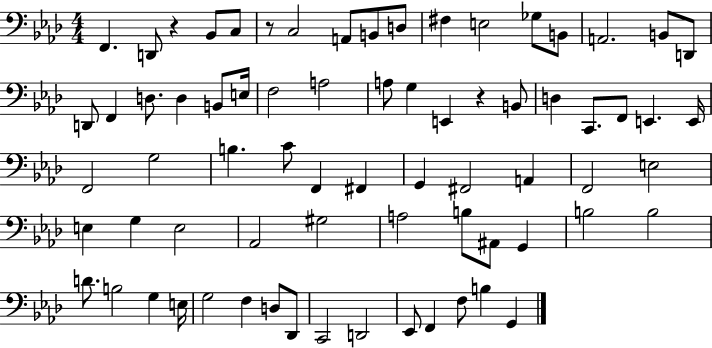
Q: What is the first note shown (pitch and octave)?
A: F2